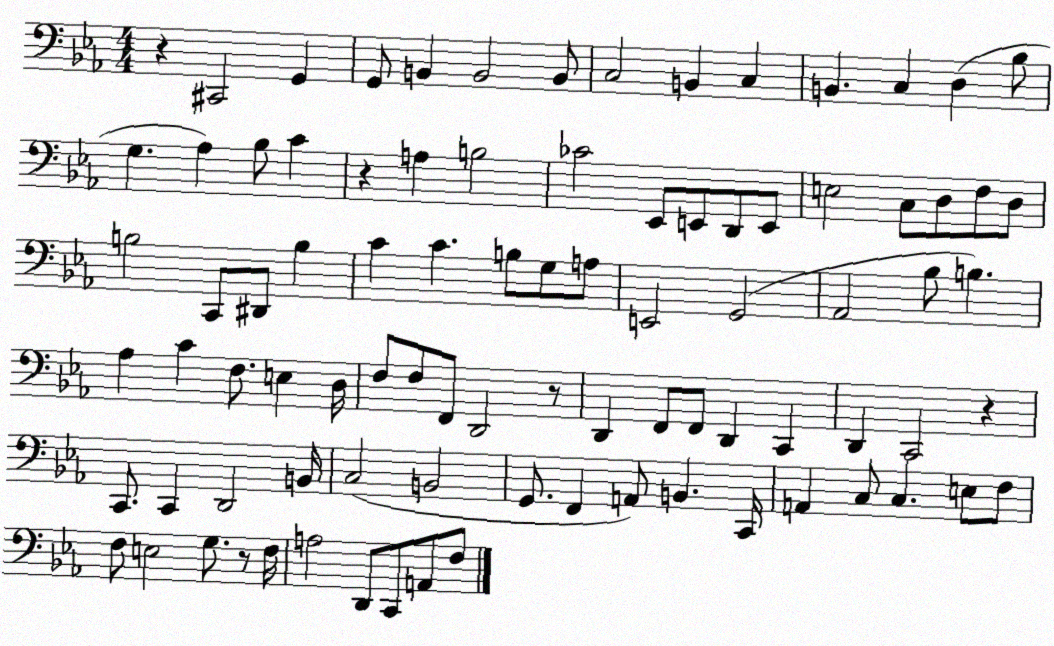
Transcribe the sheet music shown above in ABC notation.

X:1
T:
M:4/4
L:1/8
K:Eb clef=bass
z2 ^C,,4 G,,2 | G,, =B,,2 =B,,4 =B,, | C,4 =B,,2 C,2 | =B,,3 C,2 (D,2 _B, |
G,3 A,2) B, C2 | z2 =A,2 =B,4 | _C4 E,, =E,, D,, =E,, | =E,4 C, D, F, D, |
=B,4 C,, ^D,, =B,2 | C2 C3 =B, G, =A, | =E,,4 (G,,4 | A,,4 B, =B,3) |
A,2 C2 F,3/2 =E,2 D,/2 | F, F, F,, D,,4 z | D,,2 F,, F,, D,,2 C,,2 | D,,2 C,,4 z2 |
C,,3/2 C,,2 D,,4 =B,,/2 | (C,4 =B,,4 | G,,3/2 F,,2 =A,,) =B,,3 C,,/2 | =A,,2 C, C,3 =E, F, |
F, =E,4 G,3/2 z F,/2 | =A,4 D,, C,, =A,, F, |]